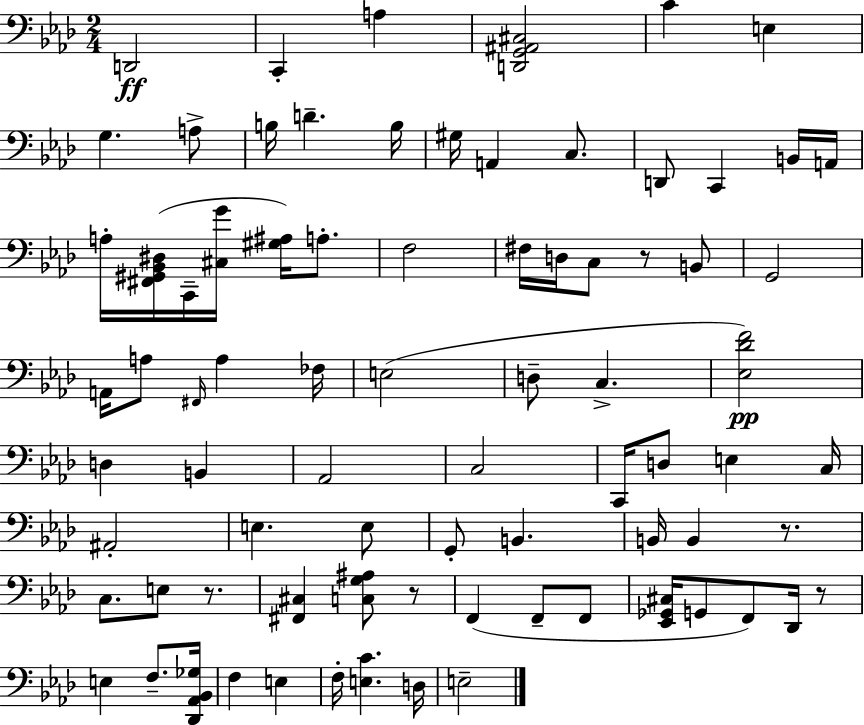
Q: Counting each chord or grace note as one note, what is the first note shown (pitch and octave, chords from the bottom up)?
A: D2